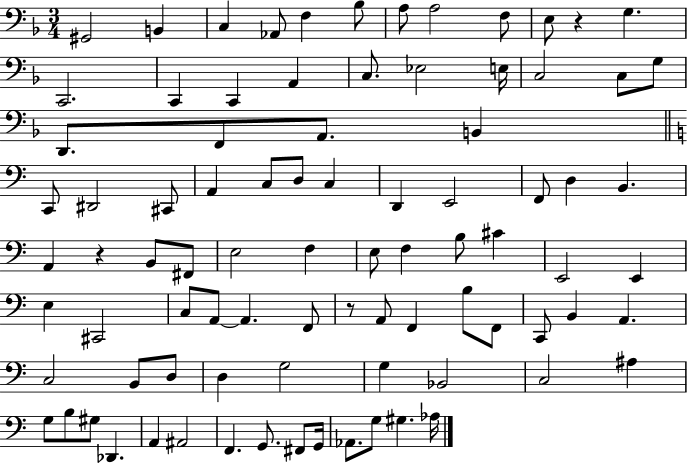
X:1
T:
M:3/4
L:1/8
K:F clef=bass
^G,,4 =B,,2 | C,2 _A,, F,2 B, | A, A,4 F, | E, z2 G,3 |
C,,6 | C,,2 C,,2 A,,2 | C,3/2 _E,4 =E,/2 | C,4 C, G, |
D,,3/2 F,, A,,3/2 =B,,2 ||
K:Am clef=bass
C,, ^D,,4 ^C,, | A,,2 C, D, C,2 | D,,2 E,,4 | F,, D,2 B,,3 |
A,,2 z2 B,, ^F,, | E,4 F,2 | E, F,2 B, ^C2 | E,,4 E,,2 |
E,2 ^C,,4 | C, A,,- A,,3 F,, | z A,, F,,2 B, F,, | C,, B,,2 A,,3 |
C,4 B,, D, | D,2 G,4 | G,2 _B,,4 | C,4 ^A,2 |
G, B, ^G, _D,,3 | A,,2 ^A,,4 | F,,3 G,,3/2 ^F,, G,,/2 | _A,,3/2 G, ^G,3 _A,/2 |]